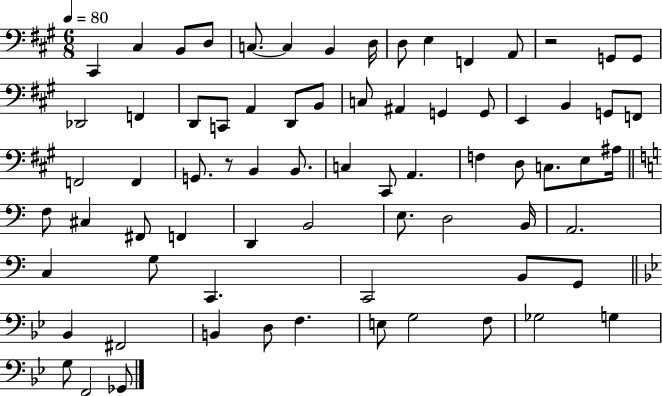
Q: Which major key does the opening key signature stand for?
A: A major